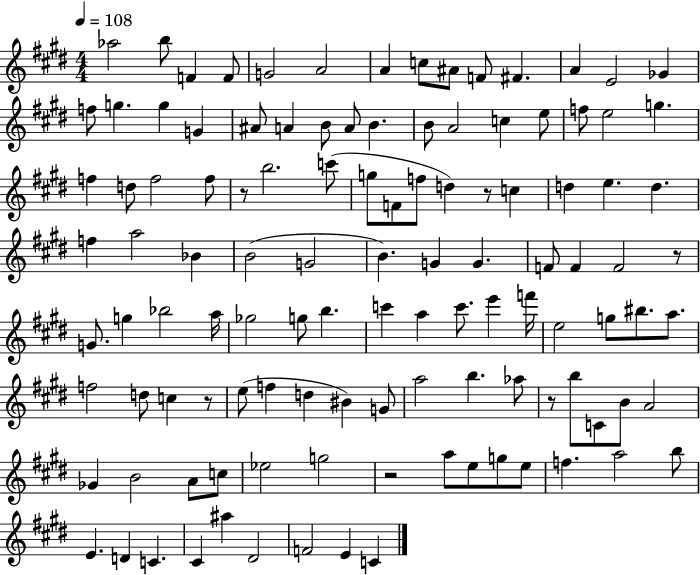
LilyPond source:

{
  \clef treble
  \numericTimeSignature
  \time 4/4
  \key e \major
  \tempo 4 = 108
  aes''2 b''8 f'4 f'8 | g'2 a'2 | a'4 c''8 ais'8 f'8 fis'4. | a'4 e'2 ges'4 | \break f''8 g''4. g''4 g'4 | ais'8 a'4 b'8 a'8 b'4. | b'8 a'2 c''4 e''8 | f''8 e''2 g''4. | \break f''4 d''8 f''2 f''8 | r8 b''2. c'''8( | g''8 f'8 f''8 d''4) r8 c''4 | d''4 e''4. d''4. | \break f''4 a''2 bes'4 | b'2( g'2 | b'4.) g'4 g'4. | f'8 f'4 f'2 r8 | \break g'8. g''4 bes''2 a''16 | ges''2 g''8 b''4. | c'''4 a''4 c'''8. e'''4 f'''16 | e''2 g''8 bis''8. a''8. | \break f''2 d''8 c''4 r8 | e''8( f''4 d''4 bis'4) g'8 | a''2 b''4. aes''8 | r8 b''8 c'8 b'8 a'2 | \break ges'4 b'2 a'8 c''8 | ees''2 g''2 | r2 a''8 e''8 g''8 e''8 | f''4. a''2 b''8 | \break e'4. d'4 c'4. | cis'4 ais''4 dis'2 | f'2 e'4 c'4 | \bar "|."
}